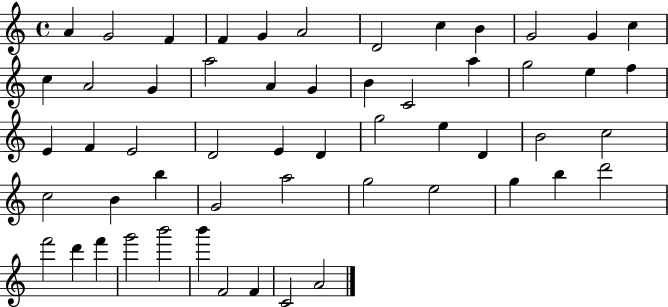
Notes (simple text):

A4/q G4/h F4/q F4/q G4/q A4/h D4/h C5/q B4/q G4/h G4/q C5/q C5/q A4/h G4/q A5/h A4/q G4/q B4/q C4/h A5/q G5/h E5/q F5/q E4/q F4/q E4/h D4/h E4/q D4/q G5/h E5/q D4/q B4/h C5/h C5/h B4/q B5/q G4/h A5/h G5/h E5/h G5/q B5/q D6/h F6/h D6/q F6/q G6/h B6/h B6/q F4/h F4/q C4/h A4/h